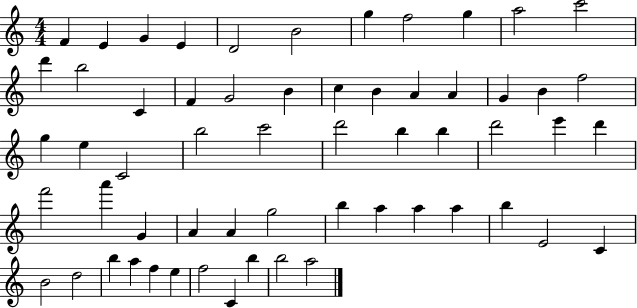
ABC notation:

X:1
T:
M:4/4
L:1/8
K:C
F2 E2 G2 E2 | D4 B4 | g2 f4 g2 | a4 c'4 |
d'2 b4 C2 | F2 G4 B2 | c2 B2 A2 A2 | G2 B2 f4 |
g2 e2 C4 | b4 c'4 | d'4 b2 b2 | d'4 e'2 d'2 |
f'4 a'2 G2 | A2 A2 g4 | b2 a2 a2 a2 | b2 E4 C2 |
B4 d4 | b2 a2 f2 e2 | f4 C2 b2 | b4 a4 |]